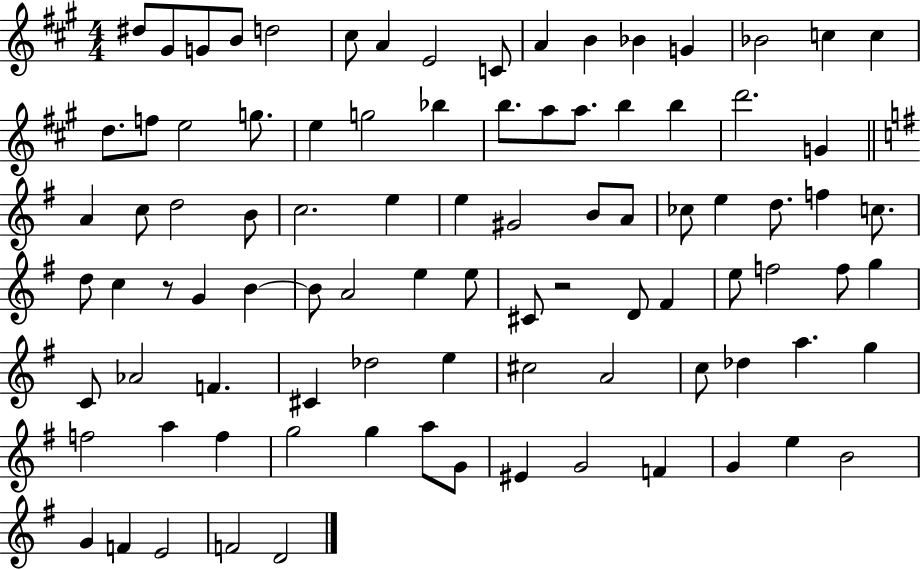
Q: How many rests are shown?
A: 2